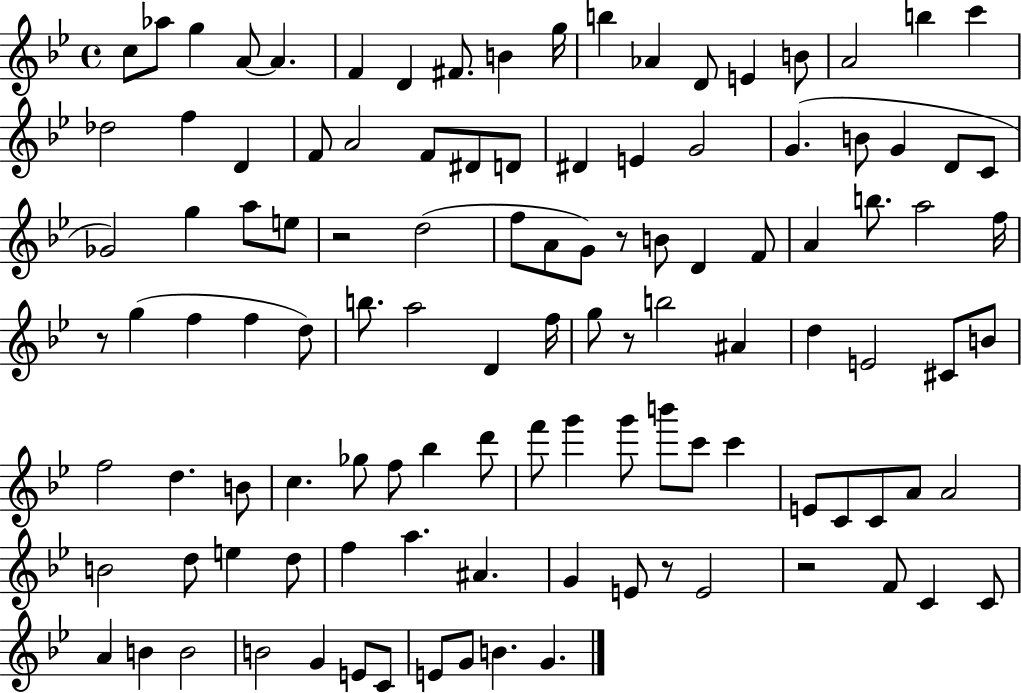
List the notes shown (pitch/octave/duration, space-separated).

C5/e Ab5/e G5/q A4/e A4/q. F4/q D4/q F#4/e. B4/q G5/s B5/q Ab4/q D4/e E4/q B4/e A4/h B5/q C6/q Db5/h F5/q D4/q F4/e A4/h F4/e D#4/e D4/e D#4/q E4/q G4/h G4/q. B4/e G4/q D4/e C4/e Gb4/h G5/q A5/e E5/e R/h D5/h F5/e A4/e G4/e R/e B4/e D4/q F4/e A4/q B5/e. A5/h F5/s R/e G5/q F5/q F5/q D5/e B5/e. A5/h D4/q F5/s G5/e R/e B5/h A#4/q D5/q E4/h C#4/e B4/e F5/h D5/q. B4/e C5/q. Gb5/e F5/e Bb5/q D6/e F6/e G6/q G6/e B6/e C6/e C6/q E4/e C4/e C4/e A4/e A4/h B4/h D5/e E5/q D5/e F5/q A5/q. A#4/q. G4/q E4/e R/e E4/h R/h F4/e C4/q C4/e A4/q B4/q B4/h B4/h G4/q E4/e C4/e E4/e G4/e B4/q. G4/q.